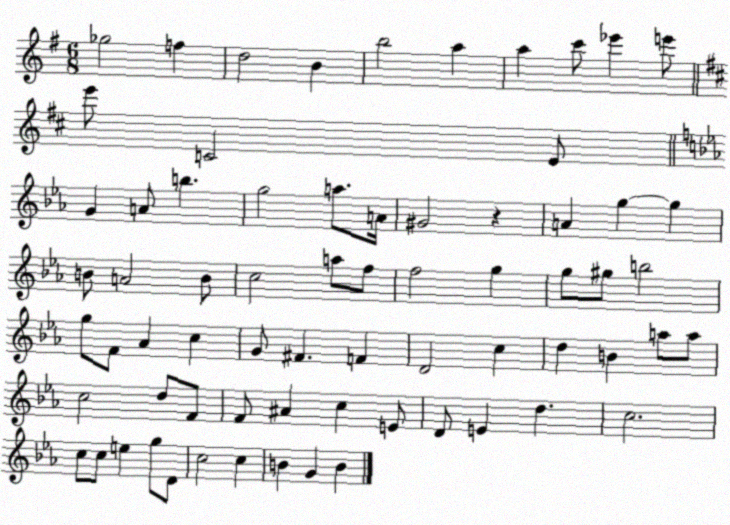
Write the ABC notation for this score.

X:1
T:
M:6/8
L:1/8
K:G
_g4 =f2 | d4 B2 | b4 a2 | a2 c' _e'2 =e' ||
K:D
e' =C4 E ||
K:Cm
G2 =A =b3 | g4 =a3/2 =A/2 | ^G4 z2 | =A2 g2- g2 |
=B =A4 =B | c4 =a f | f4 g2 | g ^g =b4 |
g F A2 c2 | G ^F3 =F2 | D4 c2 | d2 =B2 =a =a |
c4 d F | F ^A2 c2 =E | D =E2 d3 | c6 |
c c =e2 g D | c4 c2 | =B2 G2 =B2 |]